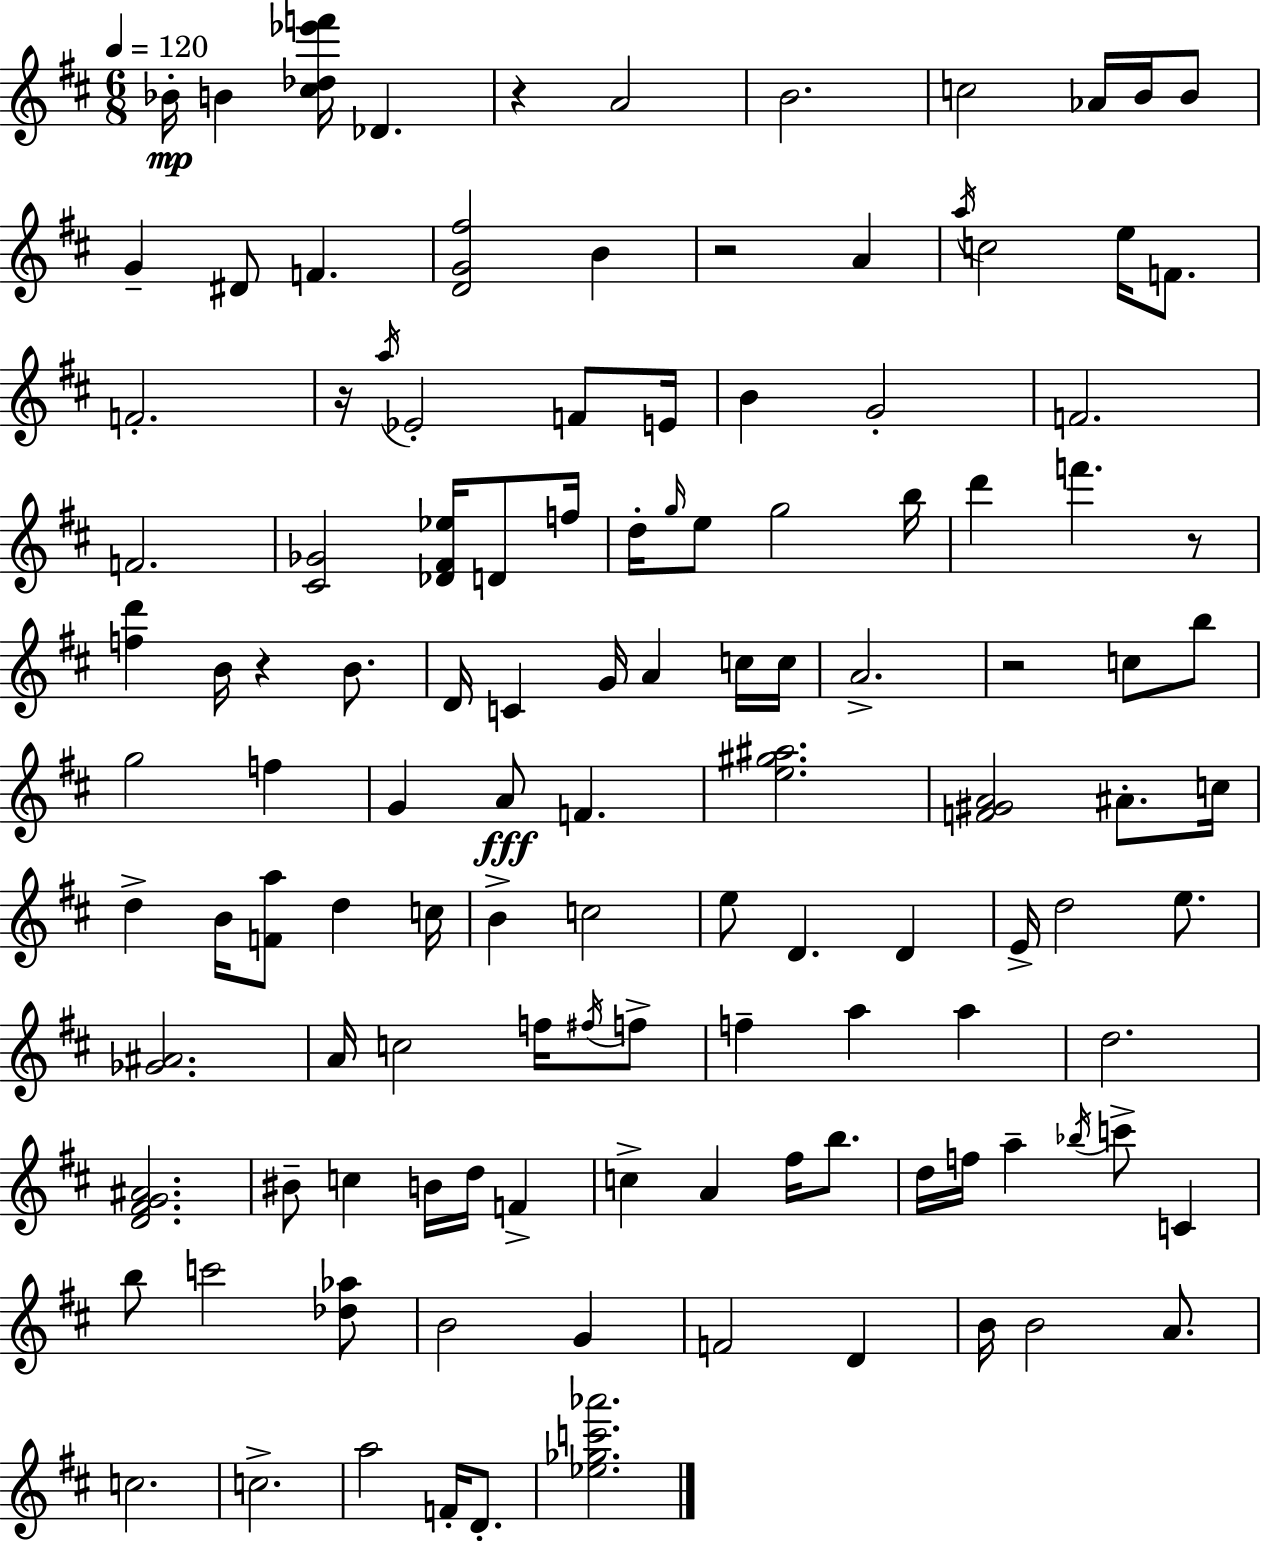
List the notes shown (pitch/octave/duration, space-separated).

Bb4/s B4/q [C#5,Db5,Eb6,F6]/s Db4/q. R/q A4/h B4/h. C5/h Ab4/s B4/s B4/e G4/q D#4/e F4/q. [D4,G4,F#5]/h B4/q R/h A4/q {A5/s} C5/h E5/s F4/e. F4/h. R/s {A5/s} Eb4/h F4/e E4/s B4/q G4/h F4/h. F4/h. [C#4,Gb4]/h [Db4,F#4,Eb5]/s D4/e F5/s D5/s {G5/s} E5/e G5/h B5/s D6/q F6/q. R/e [F5,D6]/q B4/s R/q B4/e. D4/s C4/q G4/s A4/q C5/s C5/s A4/h. R/h C5/e B5/e G5/h F5/q G4/q A4/e F4/q. [E5,G#5,A#5]/h. [F4,G#4,A4]/h A#4/e. C5/s D5/q B4/s [F4,A5]/e D5/q C5/s B4/q C5/h E5/e D4/q. D4/q E4/s D5/h E5/e. [Gb4,A#4]/h. A4/s C5/h F5/s {F#5/s} F5/e F5/q A5/q A5/q D5/h. [D4,F#4,G4,A#4]/h. B#4/e C5/q B4/s D5/s F4/q C5/q A4/q F#5/s B5/e. D5/s F5/s A5/q {Bb5/s} C6/e C4/q B5/e C6/h [Db5,Ab5]/e B4/h G4/q F4/h D4/q B4/s B4/h A4/e. C5/h. C5/h. A5/h F4/s D4/e. [Eb5,Gb5,C6,Ab6]/h.